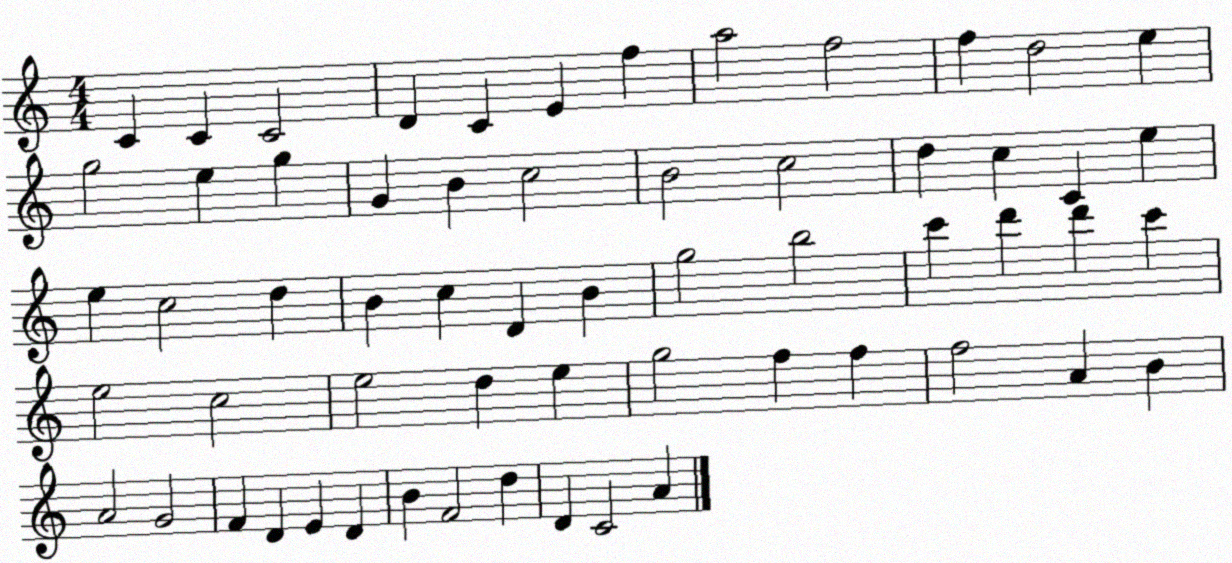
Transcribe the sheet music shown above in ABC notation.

X:1
T:
M:4/4
L:1/8
K:C
C2 C2 C4 | D2 C2 E2 f2 | a4 f4 | f2 d4 e2 |
g4 e2 g2 | G2 B2 c4 | B4 c4 | d2 c2 C2 e2 |
e2 c4 d2 | B2 c2 D2 B2 | g4 b4 | c'2 d'2 d'2 c'2 |
e4 c4 | e4 d2 e2 | g4 f2 f2 | f4 A2 B2 |
A4 G4 | F2 D2 E2 D2 | B2 F4 d2 | D2 C4 A2 |]